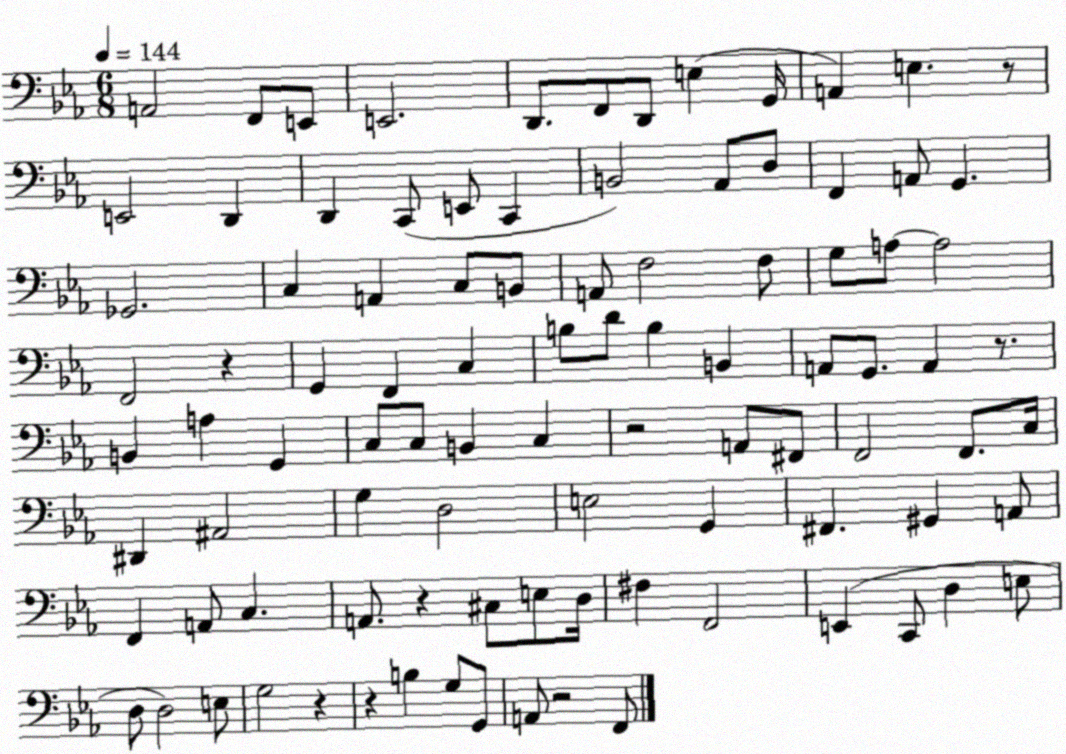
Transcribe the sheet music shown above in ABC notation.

X:1
T:
M:6/8
L:1/8
Q:1/4=144
K:Eb clef=bass
=A,,4 F,, =E,, | =E,,6 | D,,3/2 F,, D,, (=E,2 G,,/2 | =A,,2) =E,3 z |
=E,,4 D,,2 | D,,2 (C,, =E,, C,,2 | =B,,4) A,, D, | F,,2 =A,, G,,3 |
_G,,6 | C,2 =A,,2 C, =B,, | =A,, F,4 F, | G, =A,- =A,4 |
F,,4 z2 | G,,2 F,,2 C,2 | =B, D =B,2 =B,,2 | =A,, G,,3/2 =A,,2 z3/2 |
=B,,2 =A,2 G,,2 | C, C, =B,,2 C,2 | z4 =A,, ^F,, | F,,4 F,,3/2 C,/2 |
^D,,2 ^A,,4 | G,2 D,4 | =E,4 G,,2 | ^F,,3 ^G,,2 =A,, |
F,,2 =A,, C,3 | =A,,3/2 z2 ^C, =E, D,/2 | ^F,2 =F,,4 | (=E,,2 C,, D,2 =E, |
D, D,4) =E, | G,4 z2 | z2 =B,2 G, G,, | =A,, z4 F,, |]